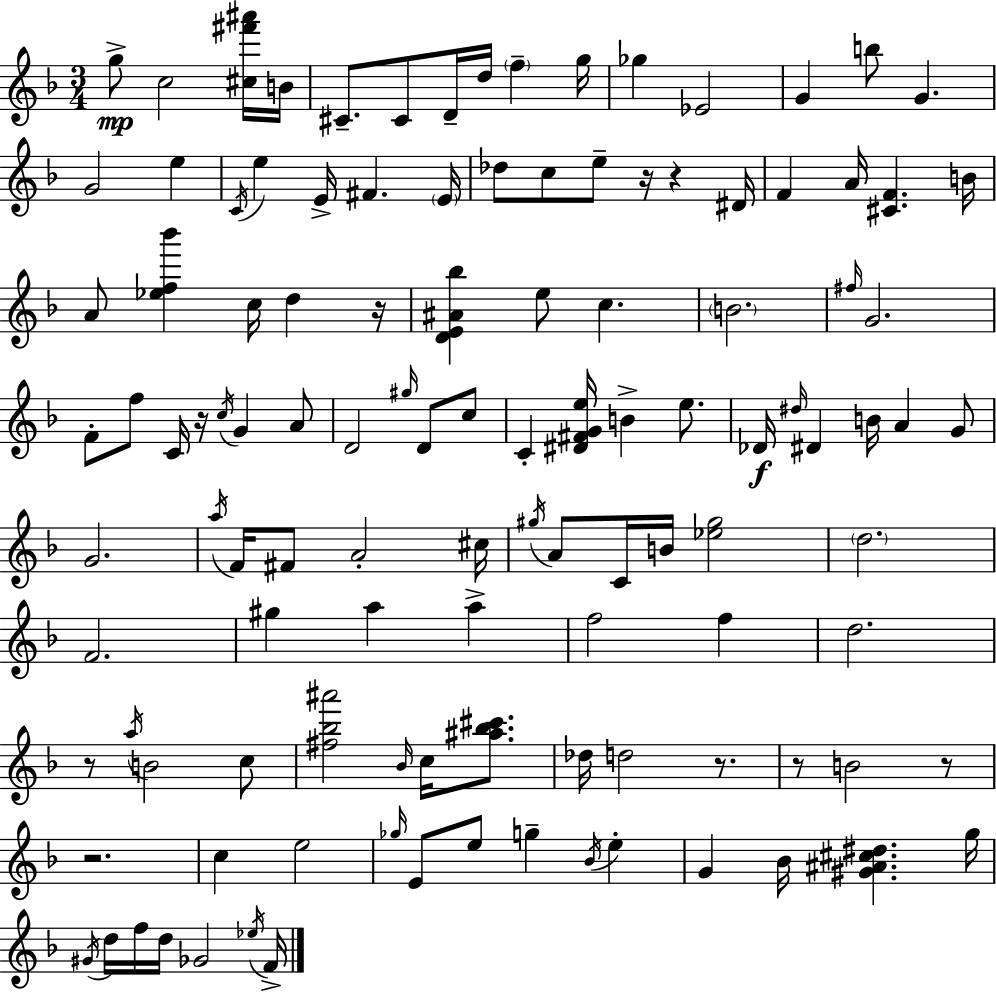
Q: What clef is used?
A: treble